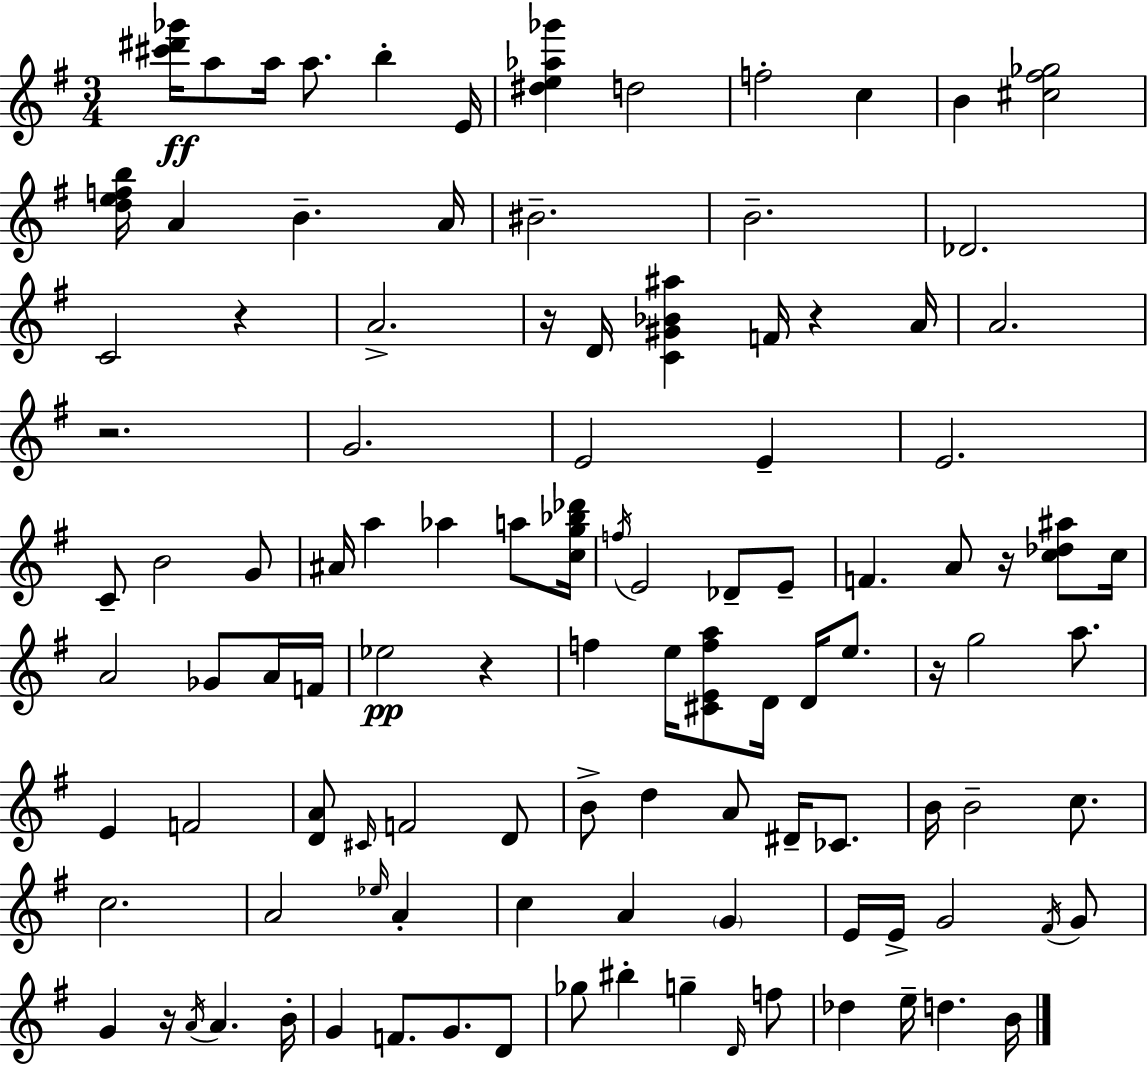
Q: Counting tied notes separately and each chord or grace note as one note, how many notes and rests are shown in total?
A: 110